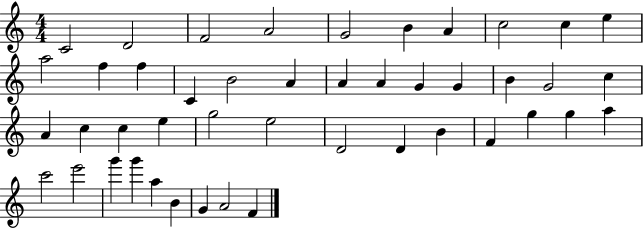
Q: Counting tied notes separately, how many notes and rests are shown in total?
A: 45